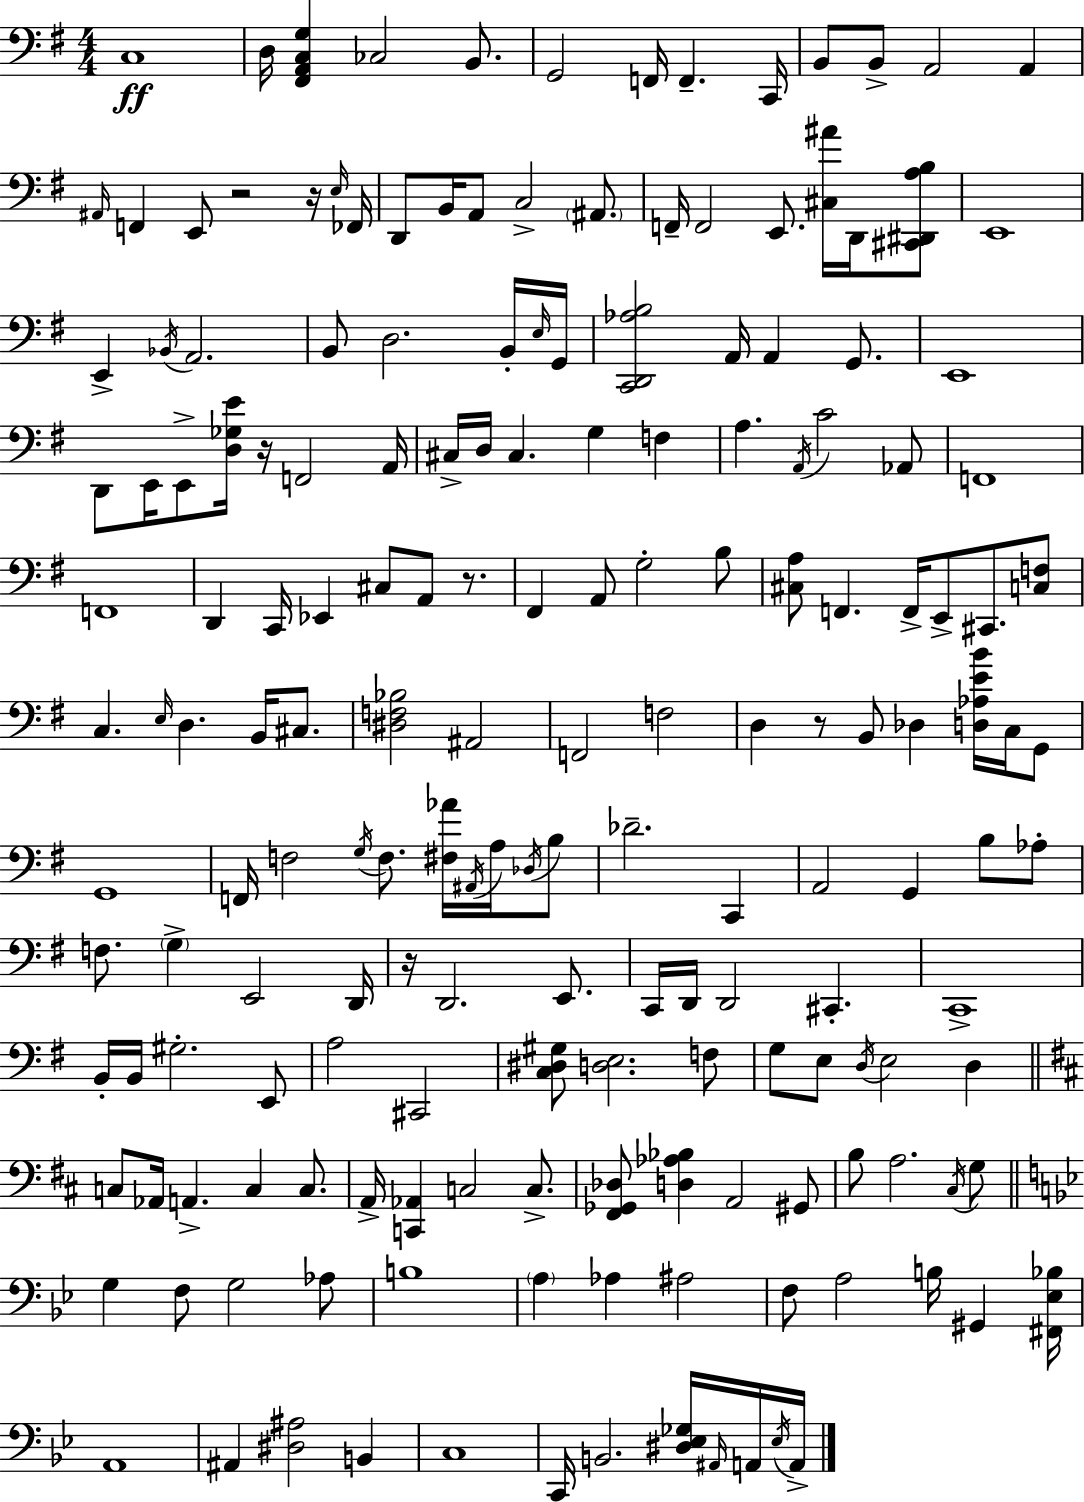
X:1
T:
M:4/4
L:1/8
K:Em clef=bass
!ff!C,8 | D,/2 [F,,A,,C,G,]2 _C,4 B,,3/2 | G,,4 =F,,/2 !tenuto!=F,,3 C,,/2 | B,, !accent!B,, A,,4 A,,2 |
{^A,,/2} =F,,2 E,, z4 z/2 {E,/2} _F,,/2 | D,, B,,/2 A,, !accent!C,4 ^A,,3/2 | !tenuto!=F,,/2 =F,,4 E,,3/2 [^C,^A]/2 D,,/2 [^C,,^D,,=A,B,] | E,,8 |
!accent!E,,2 {/_B,,/2} A,,6 | B,, D,6 .B,,/2 {E,/2} G,,/2 | [C,,D,,_A,B,]4 =A,,/2 =A,,2 G,,3/2 | E,,8 |
D,, E,,/2 !accent!E,, [D,_G,E]/2 z/2 =F,,4 A,,/2 | !accent!^C,/2 D,/2 ^C,3 G,2 =F,2 | A,3 {/A,,/2} C4 _A,, | =F,,8 |
=F,,8 | D,,2 C,,/2 _E,,2 ^C, A,, z3/2 | F,,2 A,, .G,4 B, | [^C,A,] =F,,3 !accent!=F,,/2 !accent!E,, ^C,,3/2 [=C,=F,] |
C,3 {E,/2} D,3 B,,/2 ^C,3/2 | [^D,=F,_B,]4 ^A,,4 | =F,,4 =F,4 | D,2 z B,, _D,2 [=D,_A,EB]/2 C,/2 G,, |
G,,8 | =F,,/2 =F,4 {/G,/2} =F,3/2 [^F,_A]/2 {/^A,,/2} =A,/2 {/_D,/2} B, | !tenuto!_D6 C,,2 | A,,4 G,,2 B, ._A, |
=F,3/2 !accent!G,2 E,,4 D,,/2 | z/2 D,,6 E,,3/2 | C,,/2 D,,/2 D,,4 .^C,,3 | !accent!C,,8 |
.B,,/2 B,,/2 .^G,6 E,, | A,4 ^C,,4 | [C,^D,^G,] [=D,E,]6 =F, | G, E, {/D,/2} E,4 D,2 ||
K:Bm clef=bass
=C, _A,,/2 !accent!=A,,3 =C,2 =C,3/2 | !accent!A,,/2 [=C,,_A,,]2 =C,4 !accent!=C,3/2 | [F,,_G,,_D,] [=D,_A,_B,]2 =A,,4 ^G,, | B, A,6 {/C,/2} G, ||
K:Gm clef=bass
G,2 F, G,4 _A, | =B,8 | A,2 _A,2 ^A,4 | F, A,4 =B,/2 ^G,,2 [^F,,E,_B,]/2 |
A,,8 | ^A,,2 [^D,^A,]4 =B,,2 | C,8 | C,,/2 =B,,6 [^D,E,_G,]/2 {^A,,/2} =A,,/2 {/E,/2} !accent!=A,,/2 |]